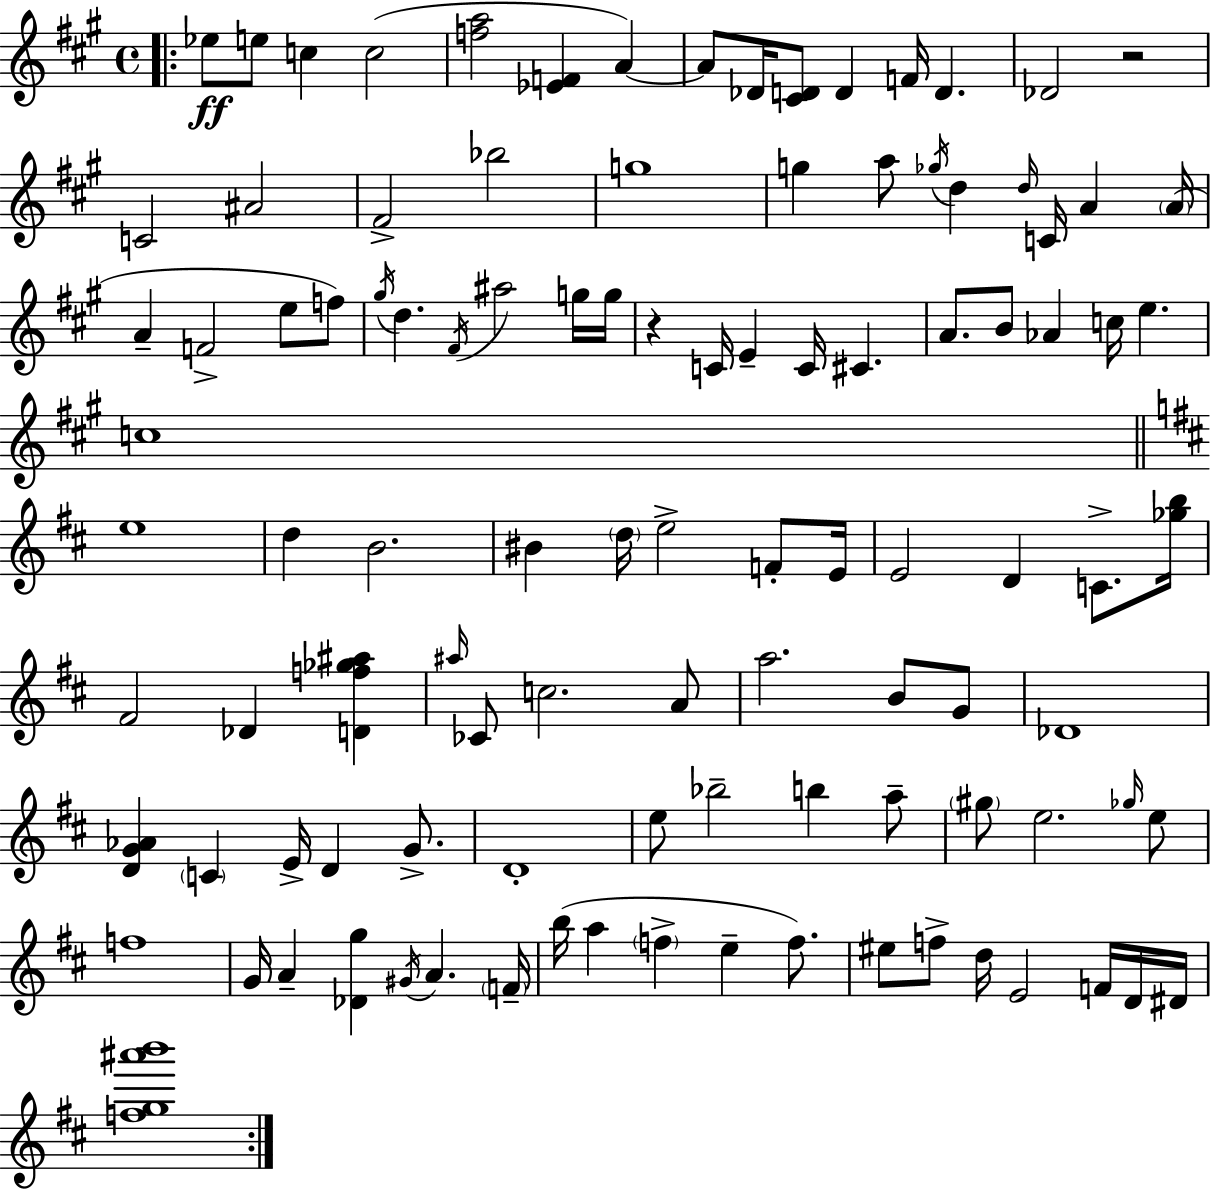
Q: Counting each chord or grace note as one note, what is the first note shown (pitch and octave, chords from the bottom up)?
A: Eb5